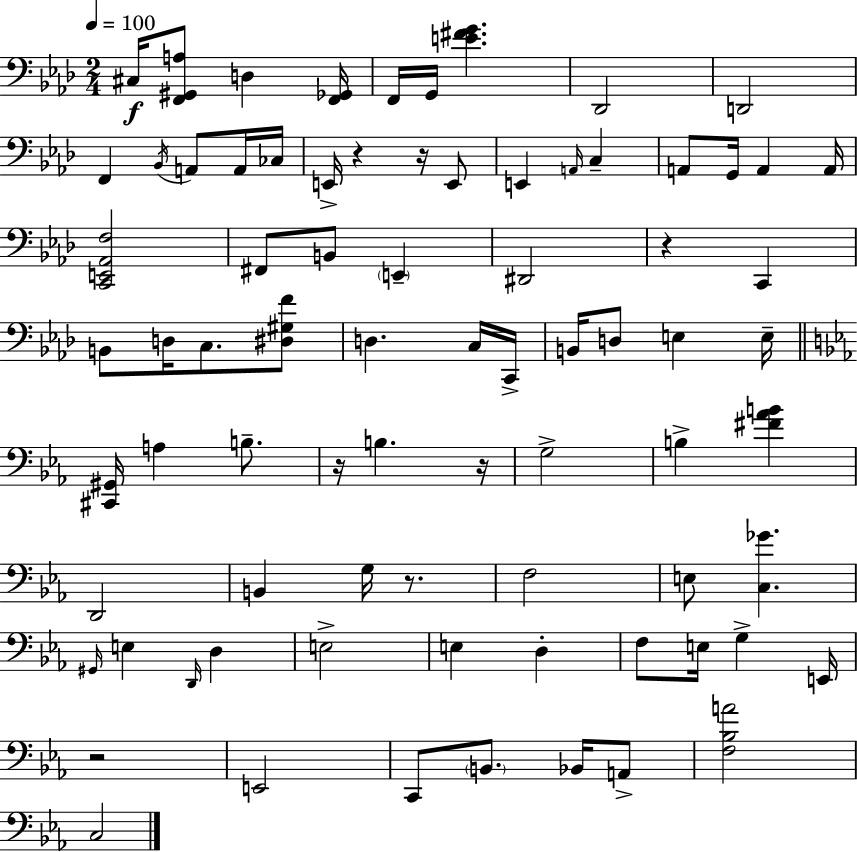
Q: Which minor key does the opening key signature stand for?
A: F minor